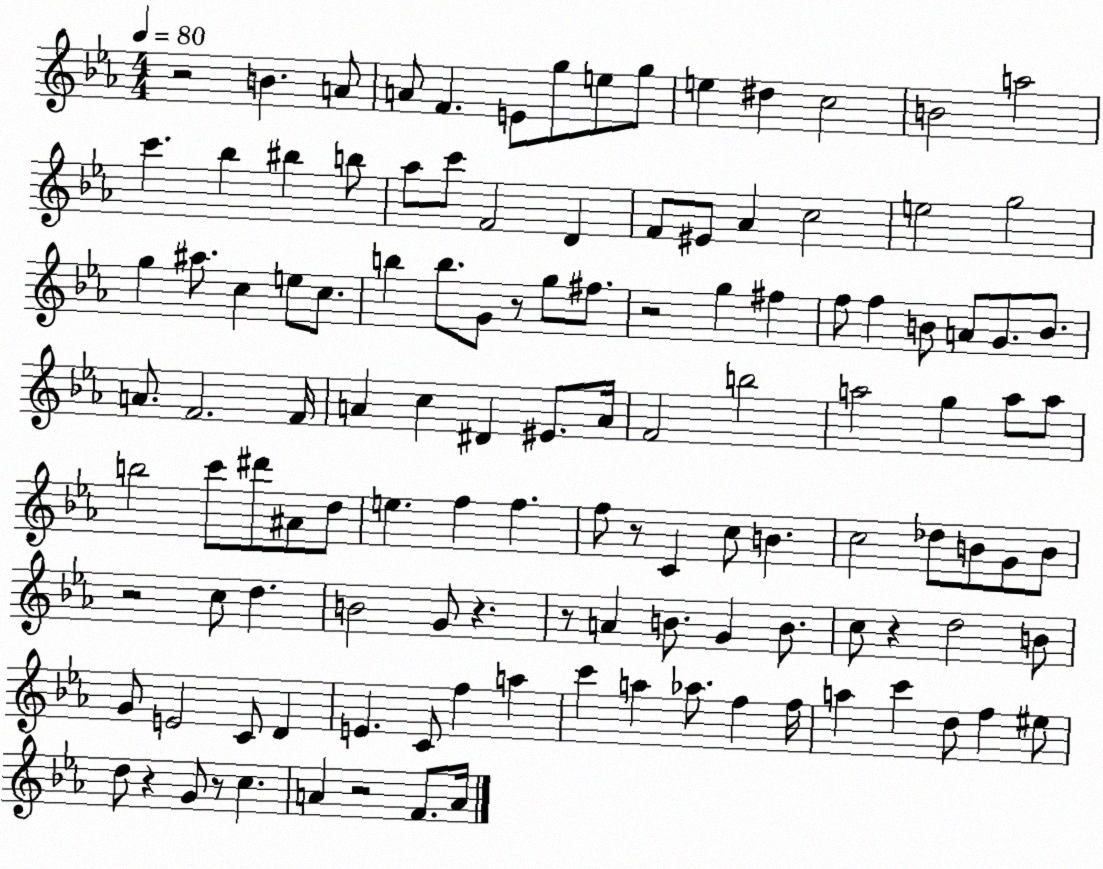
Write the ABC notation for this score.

X:1
T:
M:4/4
L:1/8
Q:1/4=80
K:Eb
z4 =B3 =A | =A F3 =E g =e g | =e2 ^d2 c4 | =B4 =a4 |
c'3 b2 ^b2 =b | a c' F4 D2 | F ^E A2 c4 | =e4 g4 |
g2 ^a3/2 c2 =e c3/2 | =b2 =b3/2 G z g ^f3/2 | z4 g2 ^f2 | f f2 =B =A G3/2 =B3/2 |
=A3/2 F6 F/2 | =A2 c2 ^D2 ^E3/2 =A/2 | F4 =b4 | =a4 g2 =a =a |
=b4 c' ^d' ^A =d | =e3 f2 f3 | f z C2 c =B3 | c4 _d =B G =B |
z4 c d3 | =B4 G z3 | z =A2 =B3/2 G2 =B3/2 | c z2 d4 =B |
G =E4 C D2 | =E3 C f2 =a2 | c'2 =a2 _a3/2 f2 f/2 | =a2 c'2 d f2 ^e |
d z2 G z c3 | =A2 z4 F3/2 =A/2 |]